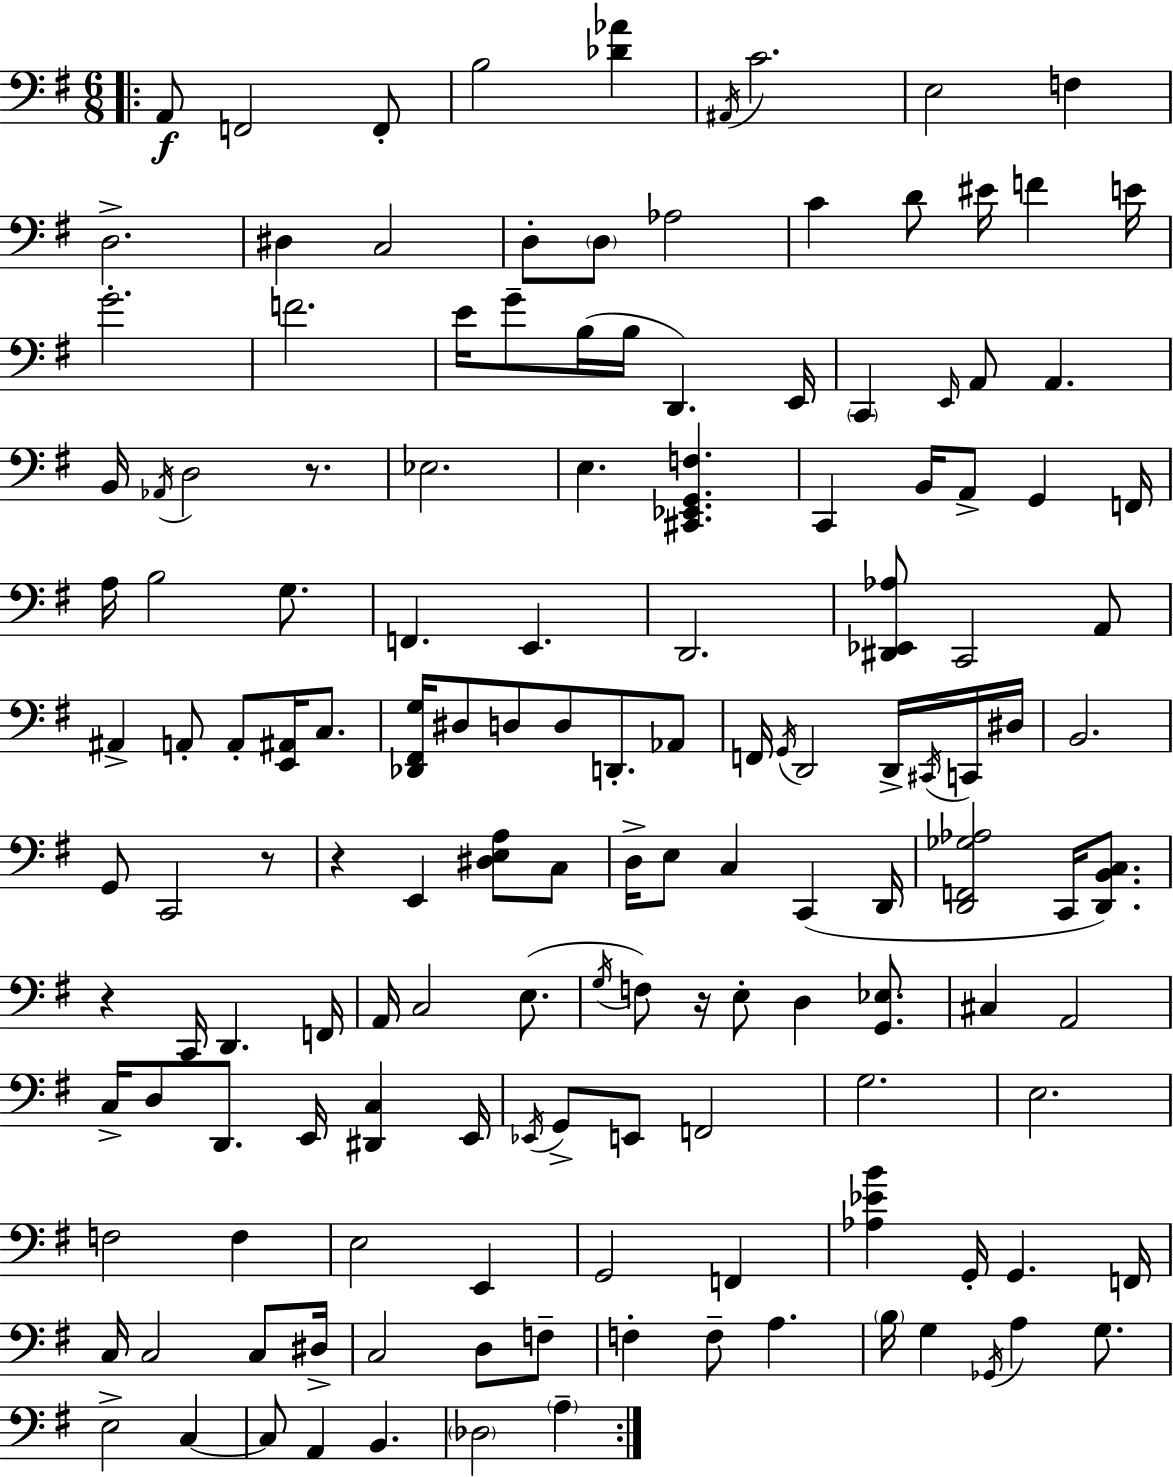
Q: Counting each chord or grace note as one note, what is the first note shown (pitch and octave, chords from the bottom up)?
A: A2